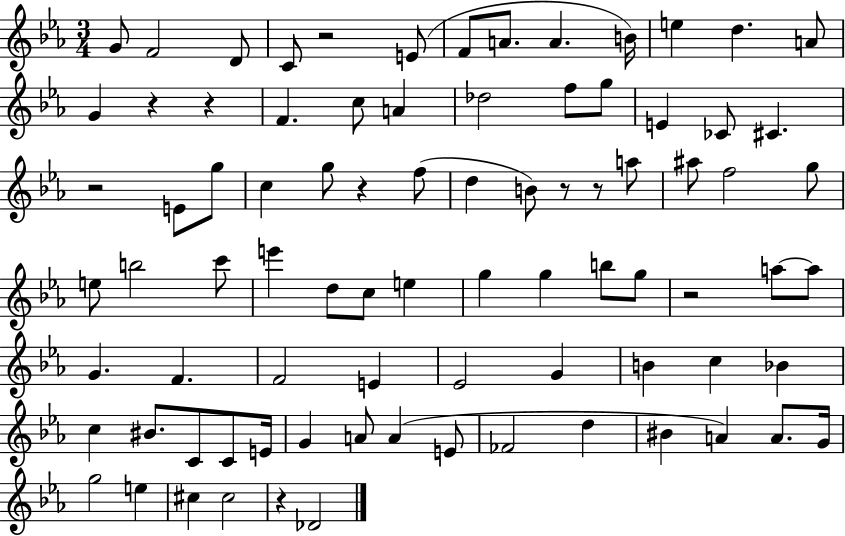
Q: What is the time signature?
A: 3/4